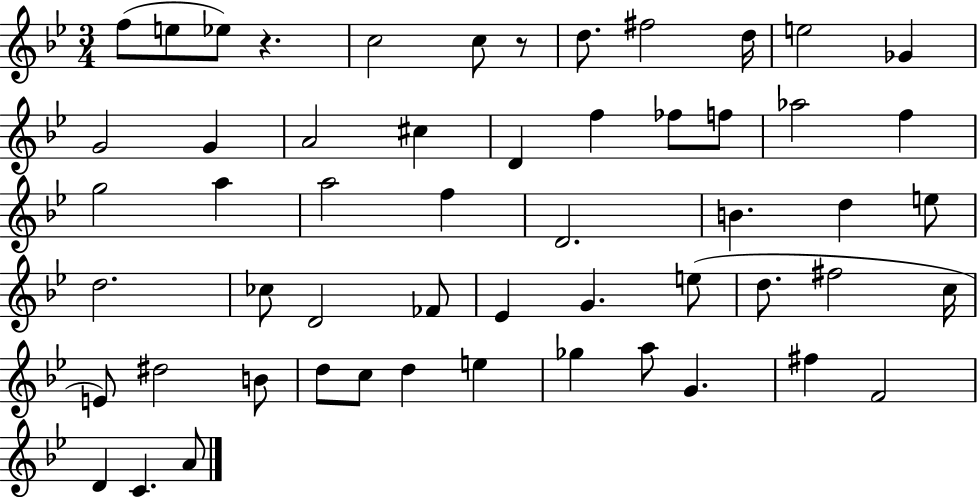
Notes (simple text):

F5/e E5/e Eb5/e R/q. C5/h C5/e R/e D5/e. F#5/h D5/s E5/h Gb4/q G4/h G4/q A4/h C#5/q D4/q F5/q Fb5/e F5/e Ab5/h F5/q G5/h A5/q A5/h F5/q D4/h. B4/q. D5/q E5/e D5/h. Cb5/e D4/h Fb4/e Eb4/q G4/q. E5/e D5/e. F#5/h C5/s E4/e D#5/h B4/e D5/e C5/e D5/q E5/q Gb5/q A5/e G4/q. F#5/q F4/h D4/q C4/q. A4/e